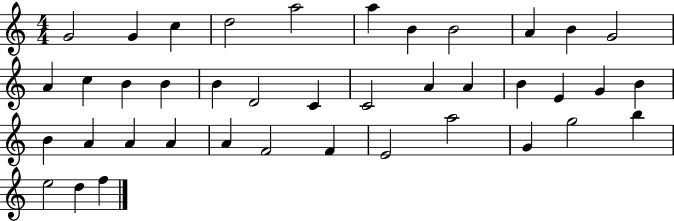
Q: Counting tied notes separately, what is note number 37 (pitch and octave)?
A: B5